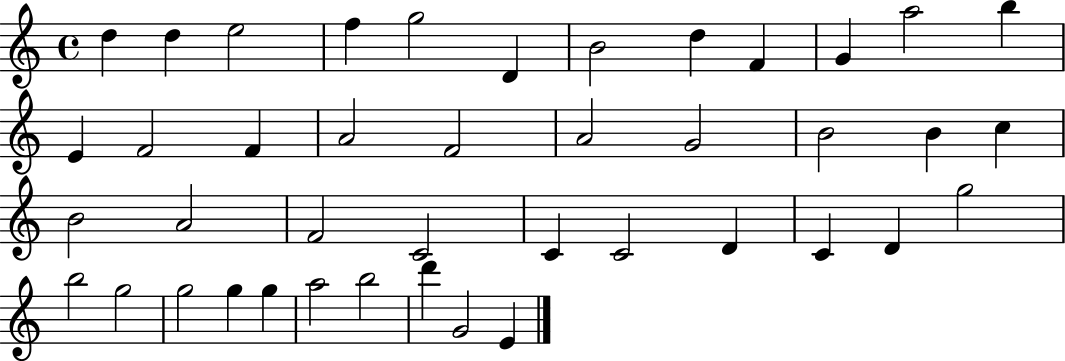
{
  \clef treble
  \time 4/4
  \defaultTimeSignature
  \key c \major
  d''4 d''4 e''2 | f''4 g''2 d'4 | b'2 d''4 f'4 | g'4 a''2 b''4 | \break e'4 f'2 f'4 | a'2 f'2 | a'2 g'2 | b'2 b'4 c''4 | \break b'2 a'2 | f'2 c'2 | c'4 c'2 d'4 | c'4 d'4 g''2 | \break b''2 g''2 | g''2 g''4 g''4 | a''2 b''2 | d'''4 g'2 e'4 | \break \bar "|."
}